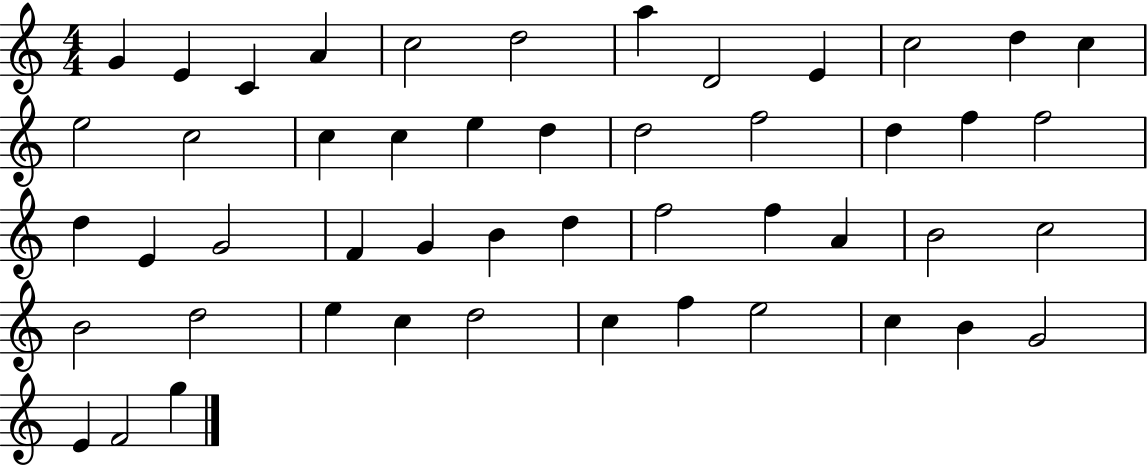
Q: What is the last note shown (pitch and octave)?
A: G5